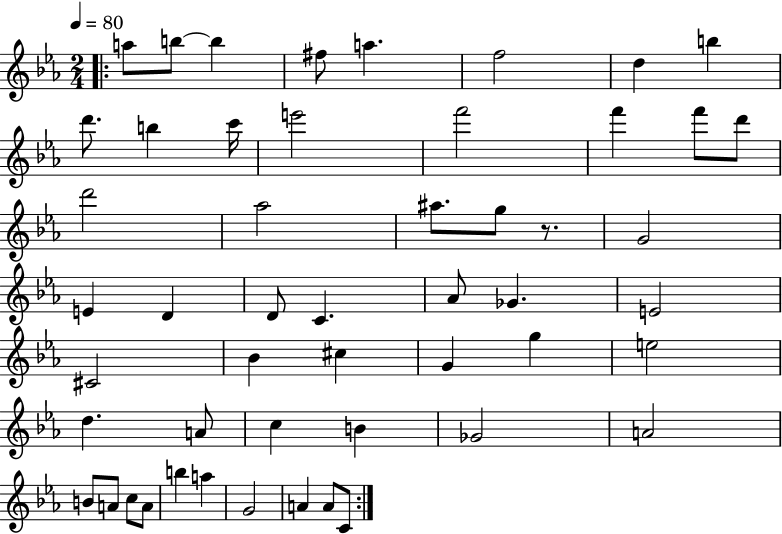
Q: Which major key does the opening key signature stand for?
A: Eb major